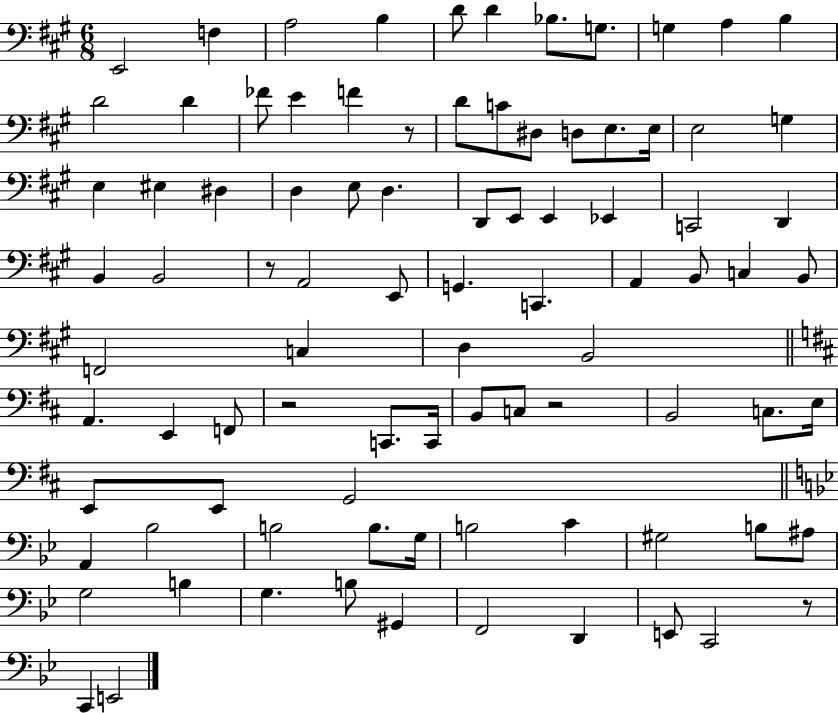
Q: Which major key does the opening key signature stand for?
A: A major